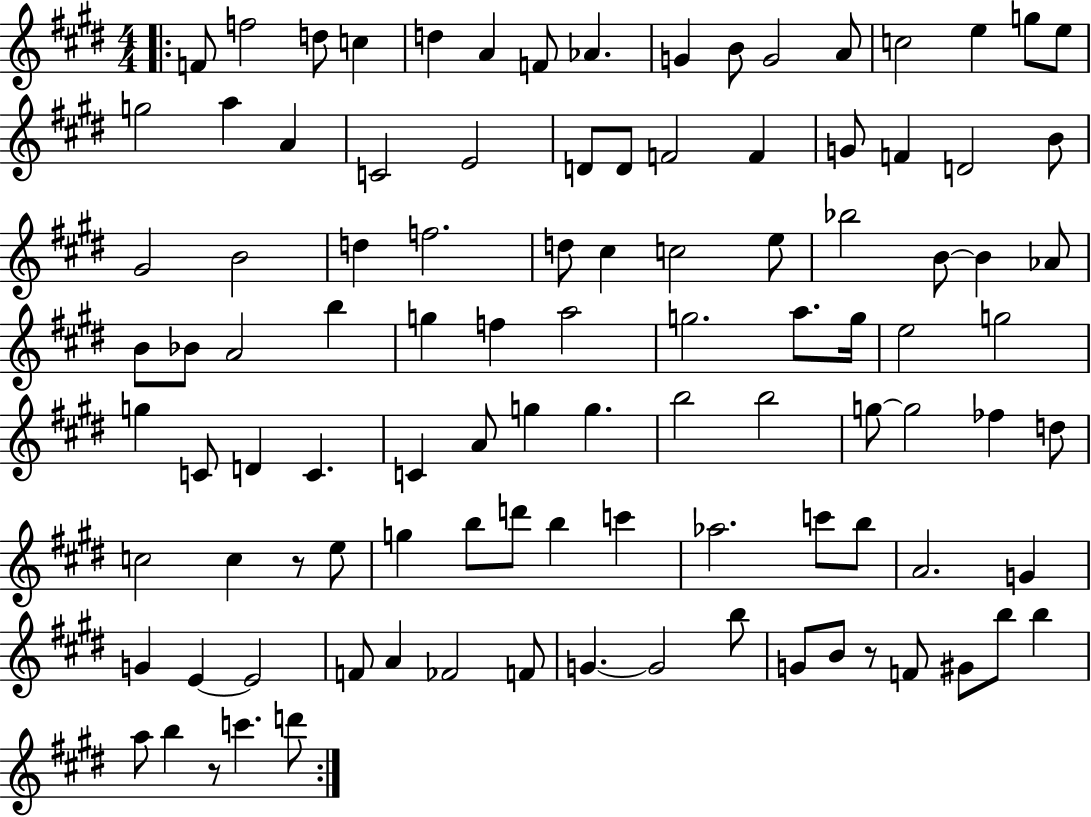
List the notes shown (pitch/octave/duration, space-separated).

F4/e F5/h D5/e C5/q D5/q A4/q F4/e Ab4/q. G4/q B4/e G4/h A4/e C5/h E5/q G5/e E5/e G5/h A5/q A4/q C4/h E4/h D4/e D4/e F4/h F4/q G4/e F4/q D4/h B4/e G#4/h B4/h D5/q F5/h. D5/e C#5/q C5/h E5/e Bb5/h B4/e B4/q Ab4/e B4/e Bb4/e A4/h B5/q G5/q F5/q A5/h G5/h. A5/e. G5/s E5/h G5/h G5/q C4/e D4/q C4/q. C4/q A4/e G5/q G5/q. B5/h B5/h G5/e G5/h Fb5/q D5/e C5/h C5/q R/e E5/e G5/q B5/e D6/e B5/q C6/q Ab5/h. C6/e B5/e A4/h. G4/q G4/q E4/q E4/h F4/e A4/q Fb4/h F4/e G4/q. G4/h B5/e G4/e B4/e R/e F4/e G#4/e B5/e B5/q A5/e B5/q R/e C6/q. D6/e